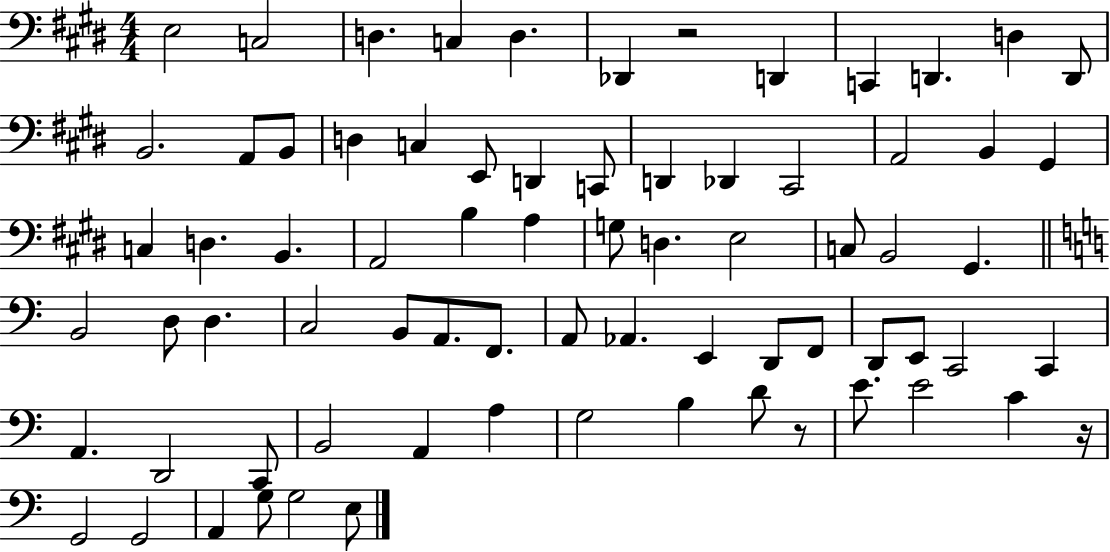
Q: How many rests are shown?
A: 3